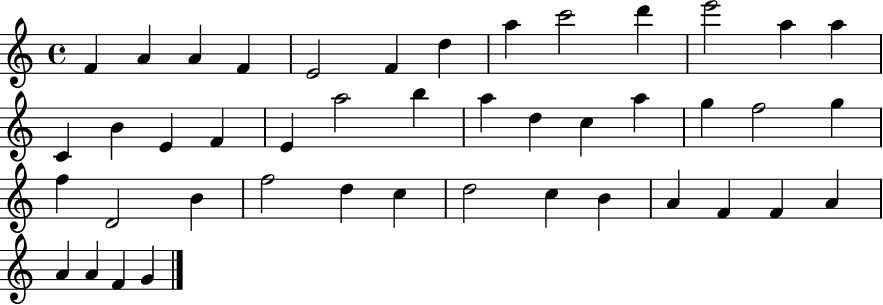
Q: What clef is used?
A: treble